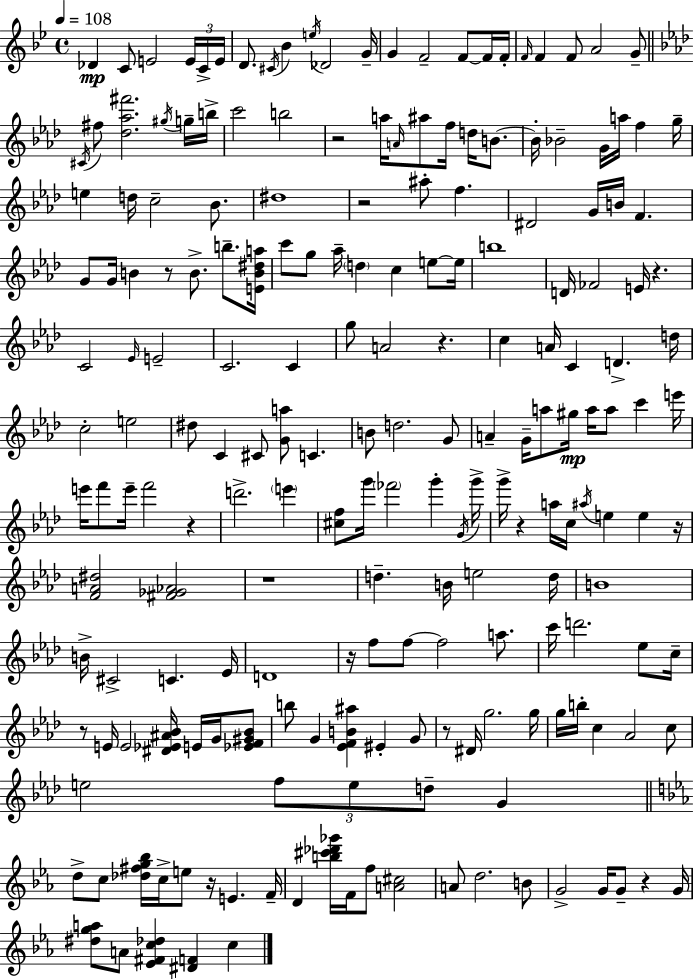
{
  \clef treble
  \time 4/4
  \defaultTimeSignature
  \key bes \major
  \tempo 4 = 108
  des'4\mp c'8 e'2 \tuplet 3/2 { e'16 c'16-> e'16 } | d'8. \acciaccatura { cis'16 } bes'4 \acciaccatura { e''16 } des'2 g'16-- | g'4 f'2-- f'8~ f'16 f'16-. | \grace { f'16 } f'4 f'8 a'2 g'8-- | \break \bar "||" \break \key aes \major \acciaccatura { cis'16 } fis''8 <des'' aes'' fis'''>2. \acciaccatura { gis''16 } g''16-- b''16-> | c'''2 b''2 | r2 a''16 \grace { a'16 } ais''8 f''16 d''16 b'8.~ | b'16-. bes'2-- g'16 a''16 f''4 g''16-- | \break e''4 d''16 c''2-- bes'8. | dis''1 | r2 ais''8-. f''4. | dis'2 g'16 b'16 f'4. | \break g'8 g'16 b'4 r8 b'8.-> b''8.-- <e' b' dis'' a''>16 | c'''8 g''8 aes''16-- \parenthesize d''4 c''4 e''8~ e''16 | b''1 | d'16 fes'2 e'16 r4. | \break c'2 \grace { ees'16 } e'2-- | c'2. c'4 | g''8 a'2 r4. | c''4 a'16 c'4 d'4.-> d''16 | \break c''2-. e''2 | dis''8 c'4 cis'8 <g' a''>8 c'4. | b'8 d''2. g'8 | a'4-- g'16-- a''8 gis''16\mp a''16 a''8 c'''4 e'''16 | \break e'''16 f'''8 e'''16-- f'''2 r4 | d'''2.-> \parenthesize e'''4 | <cis'' f''>8 g'''16 \parenthesize fes'''2 g'''4-. \acciaccatura { g'16 } g'''16-> | g'''16-> r4 a''16 c''16 \acciaccatura { ais''16 } e''4 e''4 r16 | \break <f' a' dis''>2 <fis' ges' aes'>2 | r1 | d''4.-- b'16 e''2 d''16 | b'1 | \break b'16-> cis'2-> c'4. ees'16 | d'1 | r16 f''8 f''8~ f''2 a''8. | c'''16 d'''2. ees''8 c''16-- | \break r8 e'16 e'2 <dis' ees' ais' bes'>16 e'16 g'16 <ees' f' gis' bes'>8 | b''8 g'4 <ees' f' b' ais''>4 eis'4-. g'8 | r8 dis'16 g''2. g''16 | g''16 b''16-. c''4 aes'2 c''8 | \break e''2 \tuplet 3/2 { f''8 e''8 d''8-- } g'4 | \bar "||" \break \key c \minor d''8-> c''8 <des'' fis'' g'' bes''>16 c''16-> e''8 r16 e'4. f'16-- | d'4 <b'' cis''' des''' ges'''>16 f'16 f''8 <a' cis''>2 | a'8 d''2. b'8 | g'2-> g'16 g'8-- r4 g'16 | \break <dis'' g'' a''>8 a'8 <ees' fis' c'' des''>4 <dis' f'>4 c''4 | \bar "|."
}